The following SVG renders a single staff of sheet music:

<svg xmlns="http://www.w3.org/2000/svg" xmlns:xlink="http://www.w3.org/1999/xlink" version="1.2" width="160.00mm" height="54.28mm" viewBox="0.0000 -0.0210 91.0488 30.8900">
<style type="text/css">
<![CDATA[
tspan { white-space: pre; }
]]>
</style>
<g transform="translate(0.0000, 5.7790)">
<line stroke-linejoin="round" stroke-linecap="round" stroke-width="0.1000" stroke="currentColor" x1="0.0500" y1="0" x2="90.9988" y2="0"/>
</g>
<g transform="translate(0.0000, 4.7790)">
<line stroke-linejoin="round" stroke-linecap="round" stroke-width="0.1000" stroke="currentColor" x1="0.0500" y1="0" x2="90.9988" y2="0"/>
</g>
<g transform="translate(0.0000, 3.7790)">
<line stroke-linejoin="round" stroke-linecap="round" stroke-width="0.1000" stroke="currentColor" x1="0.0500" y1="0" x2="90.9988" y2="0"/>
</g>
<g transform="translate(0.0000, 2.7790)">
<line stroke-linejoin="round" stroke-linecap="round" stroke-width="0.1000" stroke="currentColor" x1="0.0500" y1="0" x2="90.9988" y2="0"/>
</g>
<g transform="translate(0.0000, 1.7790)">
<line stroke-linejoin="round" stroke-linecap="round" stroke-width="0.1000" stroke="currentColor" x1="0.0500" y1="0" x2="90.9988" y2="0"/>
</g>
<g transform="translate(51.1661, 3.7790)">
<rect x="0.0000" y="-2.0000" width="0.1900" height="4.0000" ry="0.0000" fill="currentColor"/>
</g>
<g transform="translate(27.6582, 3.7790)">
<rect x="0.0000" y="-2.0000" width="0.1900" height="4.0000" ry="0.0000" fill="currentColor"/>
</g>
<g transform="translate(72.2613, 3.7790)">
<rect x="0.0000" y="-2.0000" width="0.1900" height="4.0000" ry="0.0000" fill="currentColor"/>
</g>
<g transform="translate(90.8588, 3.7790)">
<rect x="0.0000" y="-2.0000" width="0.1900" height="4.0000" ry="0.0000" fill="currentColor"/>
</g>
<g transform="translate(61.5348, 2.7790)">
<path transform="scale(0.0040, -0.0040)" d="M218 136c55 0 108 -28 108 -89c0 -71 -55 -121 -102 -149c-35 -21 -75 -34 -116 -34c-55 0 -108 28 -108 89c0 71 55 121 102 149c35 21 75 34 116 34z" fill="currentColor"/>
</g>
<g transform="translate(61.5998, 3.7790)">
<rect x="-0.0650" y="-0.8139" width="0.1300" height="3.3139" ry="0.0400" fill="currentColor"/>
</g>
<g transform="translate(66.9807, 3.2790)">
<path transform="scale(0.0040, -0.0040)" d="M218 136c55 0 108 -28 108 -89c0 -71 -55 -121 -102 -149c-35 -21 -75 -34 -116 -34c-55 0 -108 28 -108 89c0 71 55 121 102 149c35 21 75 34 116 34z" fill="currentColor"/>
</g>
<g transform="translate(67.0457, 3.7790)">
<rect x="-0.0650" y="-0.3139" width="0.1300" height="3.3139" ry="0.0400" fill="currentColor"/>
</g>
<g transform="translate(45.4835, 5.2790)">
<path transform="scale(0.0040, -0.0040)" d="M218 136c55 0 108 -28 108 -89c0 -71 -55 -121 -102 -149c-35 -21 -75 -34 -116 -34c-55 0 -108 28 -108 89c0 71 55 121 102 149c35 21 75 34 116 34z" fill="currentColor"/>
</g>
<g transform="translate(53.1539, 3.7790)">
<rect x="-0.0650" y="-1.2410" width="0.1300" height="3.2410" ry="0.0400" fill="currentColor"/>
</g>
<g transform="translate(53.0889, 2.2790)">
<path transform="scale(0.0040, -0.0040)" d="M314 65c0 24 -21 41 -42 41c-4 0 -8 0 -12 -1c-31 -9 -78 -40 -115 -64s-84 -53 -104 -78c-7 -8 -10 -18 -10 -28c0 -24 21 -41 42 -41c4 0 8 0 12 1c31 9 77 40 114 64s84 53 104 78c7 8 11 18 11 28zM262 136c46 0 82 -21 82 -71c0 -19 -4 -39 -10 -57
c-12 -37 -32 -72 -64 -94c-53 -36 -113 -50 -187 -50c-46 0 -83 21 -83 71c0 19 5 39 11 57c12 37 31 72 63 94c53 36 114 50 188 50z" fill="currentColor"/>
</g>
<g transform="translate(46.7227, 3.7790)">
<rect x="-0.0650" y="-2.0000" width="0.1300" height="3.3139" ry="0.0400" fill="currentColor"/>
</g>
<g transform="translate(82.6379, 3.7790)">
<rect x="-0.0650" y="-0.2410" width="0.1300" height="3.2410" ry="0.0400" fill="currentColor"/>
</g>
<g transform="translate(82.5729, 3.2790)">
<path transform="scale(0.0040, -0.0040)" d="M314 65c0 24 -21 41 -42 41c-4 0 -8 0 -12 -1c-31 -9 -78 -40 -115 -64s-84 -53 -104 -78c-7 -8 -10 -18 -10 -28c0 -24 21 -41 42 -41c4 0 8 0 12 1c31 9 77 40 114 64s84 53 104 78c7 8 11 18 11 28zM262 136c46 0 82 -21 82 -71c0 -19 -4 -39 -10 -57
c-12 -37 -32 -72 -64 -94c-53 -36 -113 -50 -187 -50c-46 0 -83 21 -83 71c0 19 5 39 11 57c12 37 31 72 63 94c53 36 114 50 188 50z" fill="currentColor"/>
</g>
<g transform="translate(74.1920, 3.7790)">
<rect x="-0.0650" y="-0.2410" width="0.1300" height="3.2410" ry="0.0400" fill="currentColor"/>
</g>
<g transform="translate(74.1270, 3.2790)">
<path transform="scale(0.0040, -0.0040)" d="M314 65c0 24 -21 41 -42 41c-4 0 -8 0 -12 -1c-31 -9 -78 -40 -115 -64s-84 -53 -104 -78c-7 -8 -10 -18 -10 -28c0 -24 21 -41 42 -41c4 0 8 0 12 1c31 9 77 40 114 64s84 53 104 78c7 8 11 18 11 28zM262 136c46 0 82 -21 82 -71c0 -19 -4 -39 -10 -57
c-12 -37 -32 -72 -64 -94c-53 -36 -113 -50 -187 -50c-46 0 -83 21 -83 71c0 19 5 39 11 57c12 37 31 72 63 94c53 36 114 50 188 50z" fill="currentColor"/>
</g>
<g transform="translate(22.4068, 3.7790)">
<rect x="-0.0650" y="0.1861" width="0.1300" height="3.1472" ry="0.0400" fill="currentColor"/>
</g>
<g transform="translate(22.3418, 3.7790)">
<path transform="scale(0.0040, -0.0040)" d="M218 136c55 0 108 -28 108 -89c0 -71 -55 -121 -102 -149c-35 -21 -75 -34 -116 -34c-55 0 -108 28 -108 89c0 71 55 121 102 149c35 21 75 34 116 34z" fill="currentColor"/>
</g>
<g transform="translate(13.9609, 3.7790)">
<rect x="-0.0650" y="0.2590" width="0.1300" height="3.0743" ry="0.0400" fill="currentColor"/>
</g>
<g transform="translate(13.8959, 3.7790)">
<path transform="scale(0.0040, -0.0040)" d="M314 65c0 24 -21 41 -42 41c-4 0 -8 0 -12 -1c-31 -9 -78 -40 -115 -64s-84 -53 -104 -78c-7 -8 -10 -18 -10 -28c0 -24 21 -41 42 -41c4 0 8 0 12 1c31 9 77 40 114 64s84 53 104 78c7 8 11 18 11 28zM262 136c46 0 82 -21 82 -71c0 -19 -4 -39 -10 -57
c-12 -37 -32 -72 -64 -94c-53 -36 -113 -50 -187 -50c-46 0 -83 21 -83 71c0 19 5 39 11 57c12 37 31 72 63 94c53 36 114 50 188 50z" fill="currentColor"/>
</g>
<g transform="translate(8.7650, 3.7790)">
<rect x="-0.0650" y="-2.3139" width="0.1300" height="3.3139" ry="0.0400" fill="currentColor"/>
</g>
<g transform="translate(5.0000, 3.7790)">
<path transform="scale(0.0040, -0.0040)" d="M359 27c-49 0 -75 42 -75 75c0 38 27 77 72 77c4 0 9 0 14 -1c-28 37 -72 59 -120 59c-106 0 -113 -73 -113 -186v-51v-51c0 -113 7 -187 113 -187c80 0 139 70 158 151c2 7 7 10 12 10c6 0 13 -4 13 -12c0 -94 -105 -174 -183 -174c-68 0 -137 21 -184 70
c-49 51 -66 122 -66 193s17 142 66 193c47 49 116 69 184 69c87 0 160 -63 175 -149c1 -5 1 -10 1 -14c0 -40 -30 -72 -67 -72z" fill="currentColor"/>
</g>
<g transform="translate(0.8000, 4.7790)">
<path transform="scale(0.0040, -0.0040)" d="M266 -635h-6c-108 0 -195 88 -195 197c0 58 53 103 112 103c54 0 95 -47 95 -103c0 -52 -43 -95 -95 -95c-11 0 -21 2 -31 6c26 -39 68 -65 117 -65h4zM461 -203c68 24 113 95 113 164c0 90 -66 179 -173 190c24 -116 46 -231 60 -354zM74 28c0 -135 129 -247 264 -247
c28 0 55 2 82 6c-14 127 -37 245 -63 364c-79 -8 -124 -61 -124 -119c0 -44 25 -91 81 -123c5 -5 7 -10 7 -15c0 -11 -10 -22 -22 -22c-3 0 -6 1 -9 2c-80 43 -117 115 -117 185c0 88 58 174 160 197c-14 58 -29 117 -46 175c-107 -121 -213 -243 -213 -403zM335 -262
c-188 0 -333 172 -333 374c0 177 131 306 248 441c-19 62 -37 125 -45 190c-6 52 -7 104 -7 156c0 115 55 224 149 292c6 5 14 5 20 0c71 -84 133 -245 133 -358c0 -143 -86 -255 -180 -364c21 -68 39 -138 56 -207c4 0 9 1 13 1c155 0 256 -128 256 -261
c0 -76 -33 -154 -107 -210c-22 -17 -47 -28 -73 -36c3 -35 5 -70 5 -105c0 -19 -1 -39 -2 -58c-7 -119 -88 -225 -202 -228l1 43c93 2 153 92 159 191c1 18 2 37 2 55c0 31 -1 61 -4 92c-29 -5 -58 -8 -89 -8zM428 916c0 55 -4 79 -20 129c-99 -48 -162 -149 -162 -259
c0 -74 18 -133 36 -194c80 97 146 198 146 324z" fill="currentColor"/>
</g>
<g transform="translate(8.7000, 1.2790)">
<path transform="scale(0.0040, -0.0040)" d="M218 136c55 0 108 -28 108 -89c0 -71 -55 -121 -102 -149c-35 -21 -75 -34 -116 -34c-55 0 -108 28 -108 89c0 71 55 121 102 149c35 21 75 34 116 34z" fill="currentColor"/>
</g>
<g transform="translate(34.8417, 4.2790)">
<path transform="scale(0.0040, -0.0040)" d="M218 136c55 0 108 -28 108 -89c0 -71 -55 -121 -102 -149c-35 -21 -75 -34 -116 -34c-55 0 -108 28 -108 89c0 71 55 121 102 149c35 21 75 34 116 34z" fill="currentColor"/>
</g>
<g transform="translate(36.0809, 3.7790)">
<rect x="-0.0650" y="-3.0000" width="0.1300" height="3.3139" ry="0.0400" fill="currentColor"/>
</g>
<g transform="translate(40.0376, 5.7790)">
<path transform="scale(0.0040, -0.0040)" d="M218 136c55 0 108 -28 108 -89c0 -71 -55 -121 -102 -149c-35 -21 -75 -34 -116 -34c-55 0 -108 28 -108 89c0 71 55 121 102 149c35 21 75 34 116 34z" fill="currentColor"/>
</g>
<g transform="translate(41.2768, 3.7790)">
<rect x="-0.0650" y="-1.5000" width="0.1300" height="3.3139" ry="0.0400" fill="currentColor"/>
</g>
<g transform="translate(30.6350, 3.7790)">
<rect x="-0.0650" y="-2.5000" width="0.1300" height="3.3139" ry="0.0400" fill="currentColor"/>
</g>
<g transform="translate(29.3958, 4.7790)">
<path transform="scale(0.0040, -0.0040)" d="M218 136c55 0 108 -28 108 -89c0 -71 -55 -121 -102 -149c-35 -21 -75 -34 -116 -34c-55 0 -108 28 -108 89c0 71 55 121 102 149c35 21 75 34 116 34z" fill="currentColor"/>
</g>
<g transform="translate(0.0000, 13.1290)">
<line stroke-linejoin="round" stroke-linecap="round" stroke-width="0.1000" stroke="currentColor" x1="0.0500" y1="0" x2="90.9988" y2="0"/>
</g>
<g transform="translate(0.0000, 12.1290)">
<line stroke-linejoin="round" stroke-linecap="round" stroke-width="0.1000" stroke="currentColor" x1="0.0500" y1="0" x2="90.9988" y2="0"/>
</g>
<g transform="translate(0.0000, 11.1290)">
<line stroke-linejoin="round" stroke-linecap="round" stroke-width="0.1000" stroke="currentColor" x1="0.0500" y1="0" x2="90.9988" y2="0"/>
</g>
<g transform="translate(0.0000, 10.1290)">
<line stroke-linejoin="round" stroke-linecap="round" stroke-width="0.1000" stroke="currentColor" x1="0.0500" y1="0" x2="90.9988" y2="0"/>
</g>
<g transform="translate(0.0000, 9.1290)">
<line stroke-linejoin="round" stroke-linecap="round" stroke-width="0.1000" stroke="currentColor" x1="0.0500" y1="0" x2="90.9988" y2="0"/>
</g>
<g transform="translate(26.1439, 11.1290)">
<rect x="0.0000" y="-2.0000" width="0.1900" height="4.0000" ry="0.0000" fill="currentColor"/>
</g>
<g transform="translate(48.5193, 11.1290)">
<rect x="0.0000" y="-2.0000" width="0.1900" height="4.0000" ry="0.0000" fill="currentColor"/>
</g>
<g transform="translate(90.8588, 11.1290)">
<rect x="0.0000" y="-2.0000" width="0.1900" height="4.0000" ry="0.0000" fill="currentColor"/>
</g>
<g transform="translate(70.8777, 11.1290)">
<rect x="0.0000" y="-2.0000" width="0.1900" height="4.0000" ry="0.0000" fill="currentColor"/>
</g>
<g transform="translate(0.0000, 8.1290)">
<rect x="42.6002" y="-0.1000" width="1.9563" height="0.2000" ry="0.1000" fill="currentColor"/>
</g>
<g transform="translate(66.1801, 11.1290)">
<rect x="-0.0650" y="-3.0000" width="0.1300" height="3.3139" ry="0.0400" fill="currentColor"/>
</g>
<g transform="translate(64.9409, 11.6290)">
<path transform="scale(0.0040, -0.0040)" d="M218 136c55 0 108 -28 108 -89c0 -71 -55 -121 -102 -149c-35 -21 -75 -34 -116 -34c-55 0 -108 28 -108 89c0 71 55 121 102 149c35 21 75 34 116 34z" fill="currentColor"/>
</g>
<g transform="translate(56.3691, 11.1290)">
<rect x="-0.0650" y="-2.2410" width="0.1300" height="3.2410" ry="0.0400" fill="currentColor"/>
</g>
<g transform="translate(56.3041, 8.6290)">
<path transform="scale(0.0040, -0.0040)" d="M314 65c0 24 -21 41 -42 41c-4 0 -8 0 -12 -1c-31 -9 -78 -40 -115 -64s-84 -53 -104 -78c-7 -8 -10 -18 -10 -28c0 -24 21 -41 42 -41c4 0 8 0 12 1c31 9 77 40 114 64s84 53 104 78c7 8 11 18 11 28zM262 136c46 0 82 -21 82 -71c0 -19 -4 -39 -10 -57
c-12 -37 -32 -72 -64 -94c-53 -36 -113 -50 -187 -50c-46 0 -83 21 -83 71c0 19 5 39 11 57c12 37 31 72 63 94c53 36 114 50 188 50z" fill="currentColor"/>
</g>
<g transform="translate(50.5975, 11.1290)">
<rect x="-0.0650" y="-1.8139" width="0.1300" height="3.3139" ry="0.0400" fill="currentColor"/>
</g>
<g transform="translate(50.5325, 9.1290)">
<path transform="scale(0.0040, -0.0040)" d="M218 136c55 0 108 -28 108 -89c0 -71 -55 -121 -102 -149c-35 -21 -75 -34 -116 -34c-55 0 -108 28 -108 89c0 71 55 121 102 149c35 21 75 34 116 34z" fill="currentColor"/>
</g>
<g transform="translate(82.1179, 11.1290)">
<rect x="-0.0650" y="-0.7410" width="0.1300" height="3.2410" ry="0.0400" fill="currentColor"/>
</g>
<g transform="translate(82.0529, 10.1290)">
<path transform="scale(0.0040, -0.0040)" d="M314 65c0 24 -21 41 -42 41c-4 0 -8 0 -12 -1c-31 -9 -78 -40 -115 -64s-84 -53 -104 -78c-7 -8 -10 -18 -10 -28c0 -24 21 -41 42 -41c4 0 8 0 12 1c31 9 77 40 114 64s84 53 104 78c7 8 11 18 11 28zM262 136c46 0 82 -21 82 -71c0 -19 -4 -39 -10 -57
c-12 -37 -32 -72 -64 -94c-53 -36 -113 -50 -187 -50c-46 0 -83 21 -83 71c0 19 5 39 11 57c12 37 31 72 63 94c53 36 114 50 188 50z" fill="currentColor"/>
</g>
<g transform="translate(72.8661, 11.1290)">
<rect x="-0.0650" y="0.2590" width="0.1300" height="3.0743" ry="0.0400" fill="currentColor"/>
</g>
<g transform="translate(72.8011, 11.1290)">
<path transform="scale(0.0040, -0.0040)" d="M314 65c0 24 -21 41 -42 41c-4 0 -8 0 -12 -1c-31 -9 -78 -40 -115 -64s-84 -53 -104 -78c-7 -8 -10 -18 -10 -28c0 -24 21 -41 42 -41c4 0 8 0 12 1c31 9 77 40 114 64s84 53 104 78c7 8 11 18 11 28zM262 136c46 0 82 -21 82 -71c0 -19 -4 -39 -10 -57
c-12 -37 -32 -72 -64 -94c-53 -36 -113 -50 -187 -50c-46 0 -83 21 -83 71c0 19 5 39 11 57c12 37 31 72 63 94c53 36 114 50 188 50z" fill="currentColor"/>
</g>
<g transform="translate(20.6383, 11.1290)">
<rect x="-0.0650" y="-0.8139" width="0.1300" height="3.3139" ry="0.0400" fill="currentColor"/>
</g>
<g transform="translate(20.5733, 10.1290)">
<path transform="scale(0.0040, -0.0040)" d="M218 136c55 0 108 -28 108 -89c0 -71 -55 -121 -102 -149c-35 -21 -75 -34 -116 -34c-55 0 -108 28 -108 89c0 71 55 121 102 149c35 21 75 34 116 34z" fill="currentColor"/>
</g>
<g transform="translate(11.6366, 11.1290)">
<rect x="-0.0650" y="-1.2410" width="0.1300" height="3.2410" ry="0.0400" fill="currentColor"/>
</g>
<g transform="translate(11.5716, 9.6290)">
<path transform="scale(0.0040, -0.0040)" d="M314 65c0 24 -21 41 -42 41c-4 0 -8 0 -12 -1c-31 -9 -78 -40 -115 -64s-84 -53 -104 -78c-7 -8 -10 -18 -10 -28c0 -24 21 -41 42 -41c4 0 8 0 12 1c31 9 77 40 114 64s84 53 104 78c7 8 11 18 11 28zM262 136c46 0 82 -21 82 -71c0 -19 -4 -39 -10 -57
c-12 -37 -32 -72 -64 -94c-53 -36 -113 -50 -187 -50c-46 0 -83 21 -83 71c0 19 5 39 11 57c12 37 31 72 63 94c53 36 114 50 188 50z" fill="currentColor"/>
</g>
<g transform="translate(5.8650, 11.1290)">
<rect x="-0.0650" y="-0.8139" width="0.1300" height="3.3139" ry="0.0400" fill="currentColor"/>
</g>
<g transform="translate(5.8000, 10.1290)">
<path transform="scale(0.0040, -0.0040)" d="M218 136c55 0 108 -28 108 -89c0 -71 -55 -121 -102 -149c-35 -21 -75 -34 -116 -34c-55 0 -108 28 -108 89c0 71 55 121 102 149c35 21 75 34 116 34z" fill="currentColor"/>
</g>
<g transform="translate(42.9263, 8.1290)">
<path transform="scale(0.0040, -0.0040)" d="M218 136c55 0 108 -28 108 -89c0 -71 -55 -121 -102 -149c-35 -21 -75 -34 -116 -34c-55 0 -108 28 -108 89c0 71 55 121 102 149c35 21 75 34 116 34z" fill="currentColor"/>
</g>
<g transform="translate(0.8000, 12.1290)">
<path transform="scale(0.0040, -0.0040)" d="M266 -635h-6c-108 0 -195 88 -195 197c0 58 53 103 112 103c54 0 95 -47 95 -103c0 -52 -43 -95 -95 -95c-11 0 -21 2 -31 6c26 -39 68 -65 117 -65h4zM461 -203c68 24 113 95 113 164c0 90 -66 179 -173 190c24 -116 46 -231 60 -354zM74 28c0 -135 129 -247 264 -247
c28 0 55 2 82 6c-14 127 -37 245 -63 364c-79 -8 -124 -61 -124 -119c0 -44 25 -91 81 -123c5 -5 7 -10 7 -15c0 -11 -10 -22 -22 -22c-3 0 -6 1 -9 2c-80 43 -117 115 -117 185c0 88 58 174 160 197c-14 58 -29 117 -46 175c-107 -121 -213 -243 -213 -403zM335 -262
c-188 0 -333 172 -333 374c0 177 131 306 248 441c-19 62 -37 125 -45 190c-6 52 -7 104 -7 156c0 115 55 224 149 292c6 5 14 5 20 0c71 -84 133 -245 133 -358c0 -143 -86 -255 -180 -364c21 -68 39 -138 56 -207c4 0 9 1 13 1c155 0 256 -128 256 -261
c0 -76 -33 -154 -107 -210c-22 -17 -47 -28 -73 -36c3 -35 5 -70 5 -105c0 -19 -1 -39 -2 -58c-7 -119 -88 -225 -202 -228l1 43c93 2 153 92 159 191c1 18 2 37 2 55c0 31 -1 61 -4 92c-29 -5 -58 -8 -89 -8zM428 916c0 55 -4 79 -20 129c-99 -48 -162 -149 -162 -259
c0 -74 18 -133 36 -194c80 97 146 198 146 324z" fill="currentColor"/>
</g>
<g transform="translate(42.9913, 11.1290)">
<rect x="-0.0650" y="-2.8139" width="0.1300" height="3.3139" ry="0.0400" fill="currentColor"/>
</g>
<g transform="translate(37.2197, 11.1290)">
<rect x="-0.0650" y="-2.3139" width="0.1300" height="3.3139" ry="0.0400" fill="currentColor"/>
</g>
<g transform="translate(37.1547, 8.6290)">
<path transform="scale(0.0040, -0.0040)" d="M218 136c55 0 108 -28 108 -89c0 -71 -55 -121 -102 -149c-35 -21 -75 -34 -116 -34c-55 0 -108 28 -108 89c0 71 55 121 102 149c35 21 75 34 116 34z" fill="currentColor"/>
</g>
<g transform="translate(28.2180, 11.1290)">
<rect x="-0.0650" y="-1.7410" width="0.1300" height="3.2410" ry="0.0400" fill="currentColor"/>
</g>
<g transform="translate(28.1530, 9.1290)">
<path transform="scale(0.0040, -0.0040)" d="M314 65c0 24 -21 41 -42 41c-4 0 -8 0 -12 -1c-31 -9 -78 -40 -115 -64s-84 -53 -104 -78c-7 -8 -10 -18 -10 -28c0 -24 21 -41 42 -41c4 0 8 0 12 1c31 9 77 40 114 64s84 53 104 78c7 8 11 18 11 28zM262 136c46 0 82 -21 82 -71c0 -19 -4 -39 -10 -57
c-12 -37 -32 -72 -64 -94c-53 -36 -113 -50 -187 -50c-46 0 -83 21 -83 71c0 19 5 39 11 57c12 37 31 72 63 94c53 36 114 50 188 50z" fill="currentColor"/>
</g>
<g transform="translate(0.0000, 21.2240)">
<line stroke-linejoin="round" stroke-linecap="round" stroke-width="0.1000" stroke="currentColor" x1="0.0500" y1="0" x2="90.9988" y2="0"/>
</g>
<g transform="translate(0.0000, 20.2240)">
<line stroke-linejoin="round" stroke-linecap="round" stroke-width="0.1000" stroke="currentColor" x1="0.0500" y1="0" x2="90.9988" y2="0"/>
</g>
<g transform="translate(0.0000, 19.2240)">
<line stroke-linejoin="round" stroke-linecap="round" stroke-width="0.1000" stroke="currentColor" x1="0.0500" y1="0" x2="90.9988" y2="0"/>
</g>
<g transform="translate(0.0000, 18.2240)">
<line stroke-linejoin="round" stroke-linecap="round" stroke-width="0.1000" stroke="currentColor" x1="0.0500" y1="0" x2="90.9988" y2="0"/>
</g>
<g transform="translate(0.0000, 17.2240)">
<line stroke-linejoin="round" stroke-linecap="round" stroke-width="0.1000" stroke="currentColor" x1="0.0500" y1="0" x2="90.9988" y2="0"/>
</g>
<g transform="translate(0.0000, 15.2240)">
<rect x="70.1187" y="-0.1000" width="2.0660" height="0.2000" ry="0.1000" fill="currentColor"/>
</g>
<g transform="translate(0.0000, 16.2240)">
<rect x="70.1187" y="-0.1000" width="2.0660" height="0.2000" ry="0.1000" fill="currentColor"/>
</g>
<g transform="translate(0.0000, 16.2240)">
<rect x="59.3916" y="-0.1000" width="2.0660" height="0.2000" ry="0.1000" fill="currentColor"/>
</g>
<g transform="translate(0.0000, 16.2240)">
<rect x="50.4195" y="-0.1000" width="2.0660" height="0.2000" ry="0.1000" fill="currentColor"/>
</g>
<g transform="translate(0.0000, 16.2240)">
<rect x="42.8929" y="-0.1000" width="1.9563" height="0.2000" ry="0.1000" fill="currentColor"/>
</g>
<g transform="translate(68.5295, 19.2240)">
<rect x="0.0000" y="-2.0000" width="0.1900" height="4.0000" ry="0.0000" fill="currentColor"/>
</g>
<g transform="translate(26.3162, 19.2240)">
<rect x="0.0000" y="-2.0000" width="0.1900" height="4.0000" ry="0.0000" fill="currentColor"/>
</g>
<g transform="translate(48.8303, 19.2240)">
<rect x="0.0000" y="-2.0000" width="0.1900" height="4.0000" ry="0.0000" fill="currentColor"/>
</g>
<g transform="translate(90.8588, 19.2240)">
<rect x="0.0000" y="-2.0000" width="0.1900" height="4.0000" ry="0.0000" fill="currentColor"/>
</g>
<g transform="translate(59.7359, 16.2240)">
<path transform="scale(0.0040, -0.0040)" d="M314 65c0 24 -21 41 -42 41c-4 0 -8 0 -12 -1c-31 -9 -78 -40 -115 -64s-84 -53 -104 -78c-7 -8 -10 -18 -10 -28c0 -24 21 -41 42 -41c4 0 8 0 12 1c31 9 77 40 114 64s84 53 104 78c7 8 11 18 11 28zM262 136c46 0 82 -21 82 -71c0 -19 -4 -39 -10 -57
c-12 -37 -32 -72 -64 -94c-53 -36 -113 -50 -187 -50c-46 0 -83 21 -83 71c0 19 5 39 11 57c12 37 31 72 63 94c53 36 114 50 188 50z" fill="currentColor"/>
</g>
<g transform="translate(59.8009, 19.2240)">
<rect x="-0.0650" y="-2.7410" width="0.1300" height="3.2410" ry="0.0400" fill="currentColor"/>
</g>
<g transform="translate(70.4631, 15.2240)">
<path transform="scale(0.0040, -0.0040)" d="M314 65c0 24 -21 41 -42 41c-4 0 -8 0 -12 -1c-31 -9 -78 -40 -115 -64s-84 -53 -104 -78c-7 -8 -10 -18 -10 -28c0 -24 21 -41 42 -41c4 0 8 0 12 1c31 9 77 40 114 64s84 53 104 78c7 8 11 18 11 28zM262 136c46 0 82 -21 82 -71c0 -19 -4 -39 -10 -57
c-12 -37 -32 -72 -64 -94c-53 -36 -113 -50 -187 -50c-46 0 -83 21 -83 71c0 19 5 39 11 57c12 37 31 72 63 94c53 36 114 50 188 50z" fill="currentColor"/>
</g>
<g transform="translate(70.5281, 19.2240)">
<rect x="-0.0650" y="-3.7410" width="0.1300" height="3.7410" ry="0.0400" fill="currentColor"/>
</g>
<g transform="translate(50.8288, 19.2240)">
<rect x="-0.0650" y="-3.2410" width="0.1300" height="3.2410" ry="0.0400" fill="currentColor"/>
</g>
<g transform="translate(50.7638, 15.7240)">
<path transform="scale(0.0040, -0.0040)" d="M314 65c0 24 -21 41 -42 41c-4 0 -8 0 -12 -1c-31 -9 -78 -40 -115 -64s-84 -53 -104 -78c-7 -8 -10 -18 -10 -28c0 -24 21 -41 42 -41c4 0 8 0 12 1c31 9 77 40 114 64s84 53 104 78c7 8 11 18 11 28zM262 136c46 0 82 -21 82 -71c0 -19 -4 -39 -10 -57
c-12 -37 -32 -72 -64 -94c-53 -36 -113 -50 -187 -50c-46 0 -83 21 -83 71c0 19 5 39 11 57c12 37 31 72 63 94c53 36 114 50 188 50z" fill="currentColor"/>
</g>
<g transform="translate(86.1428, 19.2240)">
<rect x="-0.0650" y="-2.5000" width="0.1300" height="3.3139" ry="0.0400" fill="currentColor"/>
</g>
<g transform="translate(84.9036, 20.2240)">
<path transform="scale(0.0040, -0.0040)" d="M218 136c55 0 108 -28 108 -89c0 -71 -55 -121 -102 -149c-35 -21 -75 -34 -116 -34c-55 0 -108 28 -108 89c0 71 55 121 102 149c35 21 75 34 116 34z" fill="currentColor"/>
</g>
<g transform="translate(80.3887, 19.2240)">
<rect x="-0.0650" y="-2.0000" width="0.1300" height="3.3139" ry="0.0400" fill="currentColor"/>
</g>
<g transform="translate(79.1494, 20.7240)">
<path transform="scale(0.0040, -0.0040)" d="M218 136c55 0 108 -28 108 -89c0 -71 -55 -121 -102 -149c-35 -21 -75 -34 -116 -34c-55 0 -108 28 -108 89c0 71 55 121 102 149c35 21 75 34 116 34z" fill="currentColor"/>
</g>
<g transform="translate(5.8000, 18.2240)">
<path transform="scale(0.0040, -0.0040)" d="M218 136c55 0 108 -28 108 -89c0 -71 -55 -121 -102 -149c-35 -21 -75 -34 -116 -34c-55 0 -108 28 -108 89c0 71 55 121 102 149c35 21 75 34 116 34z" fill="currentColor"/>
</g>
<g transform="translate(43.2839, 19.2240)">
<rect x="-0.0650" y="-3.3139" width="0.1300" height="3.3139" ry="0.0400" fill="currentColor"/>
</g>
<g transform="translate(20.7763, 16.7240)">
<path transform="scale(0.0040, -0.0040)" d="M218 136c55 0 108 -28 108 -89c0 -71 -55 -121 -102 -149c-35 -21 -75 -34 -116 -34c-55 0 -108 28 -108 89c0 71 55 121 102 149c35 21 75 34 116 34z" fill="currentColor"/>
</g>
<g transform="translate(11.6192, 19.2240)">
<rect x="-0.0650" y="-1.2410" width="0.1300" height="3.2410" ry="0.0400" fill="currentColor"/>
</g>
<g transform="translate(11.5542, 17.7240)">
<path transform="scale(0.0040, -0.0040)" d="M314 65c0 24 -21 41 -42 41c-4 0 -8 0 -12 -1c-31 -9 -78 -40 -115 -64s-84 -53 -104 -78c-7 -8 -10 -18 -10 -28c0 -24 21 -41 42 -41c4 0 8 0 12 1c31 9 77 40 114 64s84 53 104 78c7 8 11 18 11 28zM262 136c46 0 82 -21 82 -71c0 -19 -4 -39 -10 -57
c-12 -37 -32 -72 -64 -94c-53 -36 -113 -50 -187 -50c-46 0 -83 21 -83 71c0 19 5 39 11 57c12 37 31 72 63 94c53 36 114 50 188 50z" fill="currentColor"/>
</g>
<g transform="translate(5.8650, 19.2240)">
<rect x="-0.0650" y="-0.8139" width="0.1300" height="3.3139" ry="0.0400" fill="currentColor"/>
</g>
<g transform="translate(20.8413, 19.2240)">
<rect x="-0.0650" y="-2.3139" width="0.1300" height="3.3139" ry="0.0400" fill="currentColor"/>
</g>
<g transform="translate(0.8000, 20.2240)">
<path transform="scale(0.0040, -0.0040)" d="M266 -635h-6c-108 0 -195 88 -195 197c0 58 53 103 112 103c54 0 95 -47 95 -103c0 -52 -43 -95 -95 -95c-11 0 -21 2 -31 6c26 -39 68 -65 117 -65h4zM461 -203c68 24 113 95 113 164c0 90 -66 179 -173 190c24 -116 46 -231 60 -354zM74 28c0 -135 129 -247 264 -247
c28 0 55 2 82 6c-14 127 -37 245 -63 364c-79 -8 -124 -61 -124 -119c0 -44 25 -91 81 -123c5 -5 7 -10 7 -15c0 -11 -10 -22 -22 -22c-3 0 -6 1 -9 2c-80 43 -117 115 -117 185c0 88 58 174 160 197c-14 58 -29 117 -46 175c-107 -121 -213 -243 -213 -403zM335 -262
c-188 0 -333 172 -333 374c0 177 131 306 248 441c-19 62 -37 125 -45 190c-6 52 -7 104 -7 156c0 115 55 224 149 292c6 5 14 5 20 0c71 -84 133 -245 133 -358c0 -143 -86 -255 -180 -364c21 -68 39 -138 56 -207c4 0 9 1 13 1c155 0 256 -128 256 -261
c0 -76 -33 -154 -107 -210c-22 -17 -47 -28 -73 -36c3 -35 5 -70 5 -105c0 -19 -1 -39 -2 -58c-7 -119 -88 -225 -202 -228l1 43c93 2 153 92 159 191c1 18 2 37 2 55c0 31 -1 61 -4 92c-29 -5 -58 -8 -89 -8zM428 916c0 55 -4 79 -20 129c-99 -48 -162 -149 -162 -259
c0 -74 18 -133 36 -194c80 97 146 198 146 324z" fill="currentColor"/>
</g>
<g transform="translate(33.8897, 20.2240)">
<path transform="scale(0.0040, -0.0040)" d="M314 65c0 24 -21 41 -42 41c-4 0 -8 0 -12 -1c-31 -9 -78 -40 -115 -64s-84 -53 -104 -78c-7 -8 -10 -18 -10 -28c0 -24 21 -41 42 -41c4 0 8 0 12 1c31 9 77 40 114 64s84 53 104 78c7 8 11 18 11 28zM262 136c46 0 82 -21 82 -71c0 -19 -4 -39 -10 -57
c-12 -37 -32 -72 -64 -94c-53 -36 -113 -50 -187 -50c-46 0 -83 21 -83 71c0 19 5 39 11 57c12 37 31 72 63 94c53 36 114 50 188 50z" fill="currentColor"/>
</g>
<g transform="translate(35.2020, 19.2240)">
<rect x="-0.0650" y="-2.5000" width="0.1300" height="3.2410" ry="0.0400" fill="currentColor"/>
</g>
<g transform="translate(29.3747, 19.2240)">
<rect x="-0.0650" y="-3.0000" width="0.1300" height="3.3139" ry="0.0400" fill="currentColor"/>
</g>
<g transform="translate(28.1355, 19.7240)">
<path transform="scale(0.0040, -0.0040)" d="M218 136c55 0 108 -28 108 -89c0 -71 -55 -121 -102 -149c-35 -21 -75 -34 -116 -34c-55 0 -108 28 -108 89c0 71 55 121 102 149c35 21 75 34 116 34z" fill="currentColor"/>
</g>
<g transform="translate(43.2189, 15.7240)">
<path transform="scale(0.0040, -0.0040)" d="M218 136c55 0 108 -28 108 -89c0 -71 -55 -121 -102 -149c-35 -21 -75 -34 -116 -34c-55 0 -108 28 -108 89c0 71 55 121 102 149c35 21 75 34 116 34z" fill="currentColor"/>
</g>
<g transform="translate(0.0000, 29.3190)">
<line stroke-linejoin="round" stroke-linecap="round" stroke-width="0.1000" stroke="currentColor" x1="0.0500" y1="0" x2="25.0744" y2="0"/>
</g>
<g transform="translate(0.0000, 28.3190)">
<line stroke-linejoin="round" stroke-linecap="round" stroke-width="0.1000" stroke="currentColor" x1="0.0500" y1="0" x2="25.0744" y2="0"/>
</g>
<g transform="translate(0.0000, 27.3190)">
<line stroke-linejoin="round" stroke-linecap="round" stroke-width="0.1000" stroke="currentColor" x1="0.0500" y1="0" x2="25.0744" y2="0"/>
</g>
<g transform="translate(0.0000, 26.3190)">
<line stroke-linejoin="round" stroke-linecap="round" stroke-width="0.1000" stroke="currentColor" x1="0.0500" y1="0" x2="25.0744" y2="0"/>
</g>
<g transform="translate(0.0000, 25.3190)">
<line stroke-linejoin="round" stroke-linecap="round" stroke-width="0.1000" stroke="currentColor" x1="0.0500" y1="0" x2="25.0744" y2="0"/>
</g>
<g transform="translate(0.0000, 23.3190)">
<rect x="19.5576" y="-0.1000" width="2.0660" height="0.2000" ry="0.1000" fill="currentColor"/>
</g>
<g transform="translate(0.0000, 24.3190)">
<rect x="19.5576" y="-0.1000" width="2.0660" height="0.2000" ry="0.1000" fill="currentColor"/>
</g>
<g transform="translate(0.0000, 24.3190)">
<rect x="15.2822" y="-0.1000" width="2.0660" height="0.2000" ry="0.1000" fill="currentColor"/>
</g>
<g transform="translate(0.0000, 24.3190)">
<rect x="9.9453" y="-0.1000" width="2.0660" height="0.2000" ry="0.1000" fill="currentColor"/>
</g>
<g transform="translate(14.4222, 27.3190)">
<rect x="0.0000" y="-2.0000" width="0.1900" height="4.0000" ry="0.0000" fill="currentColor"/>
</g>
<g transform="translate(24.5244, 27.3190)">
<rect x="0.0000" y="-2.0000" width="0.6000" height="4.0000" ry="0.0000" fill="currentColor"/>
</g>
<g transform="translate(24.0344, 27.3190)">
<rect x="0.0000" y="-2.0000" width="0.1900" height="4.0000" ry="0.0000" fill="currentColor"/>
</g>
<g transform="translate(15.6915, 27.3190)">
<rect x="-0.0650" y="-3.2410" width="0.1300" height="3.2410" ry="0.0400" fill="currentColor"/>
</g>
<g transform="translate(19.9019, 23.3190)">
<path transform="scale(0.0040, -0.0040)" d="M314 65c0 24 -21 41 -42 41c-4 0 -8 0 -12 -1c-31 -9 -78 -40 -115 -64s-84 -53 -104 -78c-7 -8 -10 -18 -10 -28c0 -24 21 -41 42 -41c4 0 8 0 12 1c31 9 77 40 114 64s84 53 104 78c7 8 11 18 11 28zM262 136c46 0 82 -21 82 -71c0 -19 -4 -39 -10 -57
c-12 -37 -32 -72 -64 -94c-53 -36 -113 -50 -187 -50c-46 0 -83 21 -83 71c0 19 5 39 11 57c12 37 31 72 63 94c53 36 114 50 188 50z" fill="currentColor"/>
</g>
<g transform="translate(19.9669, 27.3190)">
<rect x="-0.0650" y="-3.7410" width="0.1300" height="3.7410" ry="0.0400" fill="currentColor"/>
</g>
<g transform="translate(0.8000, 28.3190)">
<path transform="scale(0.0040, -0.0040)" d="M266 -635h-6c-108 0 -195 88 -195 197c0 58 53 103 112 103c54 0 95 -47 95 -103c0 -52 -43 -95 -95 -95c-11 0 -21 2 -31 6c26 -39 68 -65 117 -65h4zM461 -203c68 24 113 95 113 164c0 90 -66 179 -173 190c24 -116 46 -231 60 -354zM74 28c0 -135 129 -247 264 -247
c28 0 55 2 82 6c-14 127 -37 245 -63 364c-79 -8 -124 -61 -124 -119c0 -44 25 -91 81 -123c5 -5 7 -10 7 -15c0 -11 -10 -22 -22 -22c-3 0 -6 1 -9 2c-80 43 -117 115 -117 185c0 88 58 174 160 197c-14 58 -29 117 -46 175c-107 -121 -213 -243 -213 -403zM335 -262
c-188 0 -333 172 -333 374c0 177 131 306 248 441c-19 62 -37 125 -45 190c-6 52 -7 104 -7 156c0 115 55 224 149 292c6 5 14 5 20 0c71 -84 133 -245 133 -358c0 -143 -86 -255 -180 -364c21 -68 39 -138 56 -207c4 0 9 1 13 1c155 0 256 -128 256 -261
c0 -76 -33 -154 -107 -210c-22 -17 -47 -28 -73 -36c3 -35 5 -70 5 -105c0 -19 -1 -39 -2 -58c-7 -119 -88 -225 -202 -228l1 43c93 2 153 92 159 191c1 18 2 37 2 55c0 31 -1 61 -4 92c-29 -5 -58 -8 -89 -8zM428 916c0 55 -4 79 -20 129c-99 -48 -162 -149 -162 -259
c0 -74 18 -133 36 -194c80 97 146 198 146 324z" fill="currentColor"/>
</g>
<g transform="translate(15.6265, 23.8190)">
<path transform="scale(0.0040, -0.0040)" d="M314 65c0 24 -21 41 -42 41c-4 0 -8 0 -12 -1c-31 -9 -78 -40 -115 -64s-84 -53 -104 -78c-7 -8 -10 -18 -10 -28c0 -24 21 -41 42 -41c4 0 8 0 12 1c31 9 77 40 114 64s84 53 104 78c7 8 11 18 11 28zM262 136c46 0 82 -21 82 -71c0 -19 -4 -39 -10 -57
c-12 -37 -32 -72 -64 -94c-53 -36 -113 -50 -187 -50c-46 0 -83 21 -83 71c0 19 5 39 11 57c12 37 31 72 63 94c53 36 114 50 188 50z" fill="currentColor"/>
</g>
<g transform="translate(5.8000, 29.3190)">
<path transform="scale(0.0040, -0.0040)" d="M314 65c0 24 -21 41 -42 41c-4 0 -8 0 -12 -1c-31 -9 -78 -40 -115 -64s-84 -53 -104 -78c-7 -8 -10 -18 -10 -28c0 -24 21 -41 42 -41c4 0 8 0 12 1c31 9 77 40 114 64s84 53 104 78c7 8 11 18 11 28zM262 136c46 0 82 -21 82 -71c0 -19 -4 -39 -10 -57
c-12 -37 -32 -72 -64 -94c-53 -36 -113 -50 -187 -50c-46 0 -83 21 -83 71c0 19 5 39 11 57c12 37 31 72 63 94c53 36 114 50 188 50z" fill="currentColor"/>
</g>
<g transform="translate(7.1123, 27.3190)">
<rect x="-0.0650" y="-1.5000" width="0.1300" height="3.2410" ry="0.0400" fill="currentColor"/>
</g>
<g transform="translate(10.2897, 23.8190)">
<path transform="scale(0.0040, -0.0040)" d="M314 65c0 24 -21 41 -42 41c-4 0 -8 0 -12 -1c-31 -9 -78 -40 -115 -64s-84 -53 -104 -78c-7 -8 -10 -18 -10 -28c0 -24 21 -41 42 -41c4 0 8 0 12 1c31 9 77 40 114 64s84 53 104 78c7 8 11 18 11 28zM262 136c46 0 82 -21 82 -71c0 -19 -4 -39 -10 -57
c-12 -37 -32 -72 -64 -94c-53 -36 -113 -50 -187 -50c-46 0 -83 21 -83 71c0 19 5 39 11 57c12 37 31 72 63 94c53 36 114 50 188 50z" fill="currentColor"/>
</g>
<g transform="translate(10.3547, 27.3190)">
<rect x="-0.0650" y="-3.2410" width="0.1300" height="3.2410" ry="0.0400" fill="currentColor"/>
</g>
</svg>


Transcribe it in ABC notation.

X:1
T:
M:C
L:1/8
K:C
g2 B4 B2 | G2 A2 E2 F2 | e4 d2 c2 | c4 c4 |
d2 e4 d2 | f4 g2 a2 | f2 g4 A2 | B4 d4 |
d2 e4 g2 | A2 G4 b2 | b4 a4 | c'4 F2 G2 |
E4 b4 | b4 c'4 |]